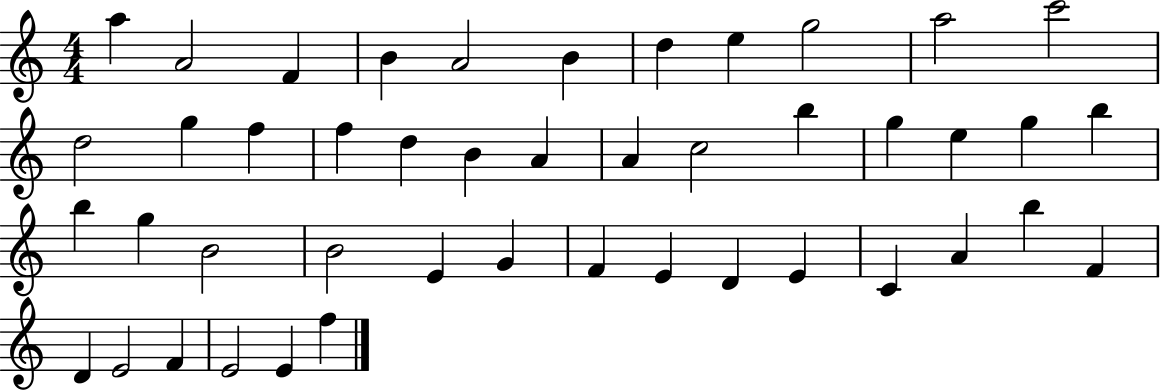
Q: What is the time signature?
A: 4/4